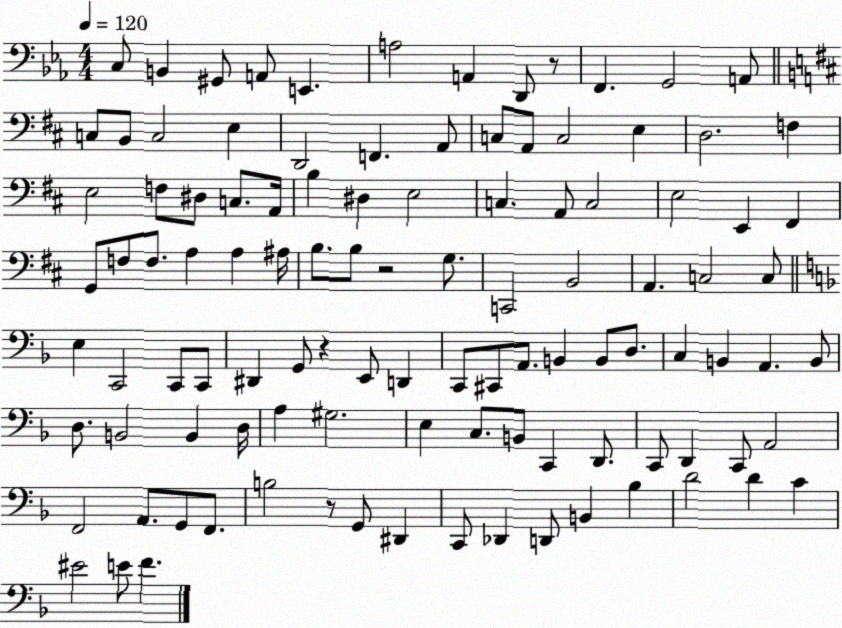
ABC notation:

X:1
T:
M:4/4
L:1/8
Q:1/4=120
K:Eb clef=bass
C, =B,,2 ^G,, =A,, =E,,3 | =A,4 =A,,2 D,, z | F,,3 G,,4 =A,, ||
K:D clef=bass
=C, B,, =C,4 E,2 | D,,4 =F,,3 A,, | =C, A,, =C,4 E,2 | D,6 =F,2 |
E,4 =F, ^D, =C,3/2 A,,/2 | B,2 ^D,2 E,4 | =C,3 A,, =C,4 | E,4 E,,2 F,,2 |
G,, =F, =F,3/2 A,2 A,2 ^A,/2 | B,3/2 B, z4 G,3/2 | =C,,4 B,,4 | A,,3 =C,4 =C, ||
K:Dm clef=bass
E,2 C,,4 C,, C,, | ^D,,2 G,, z2 E,, =D,,2 | C,, ^C,, A,,3/2 =B,,2 =B,, D,3/2 | C,2 =B,,2 A,,3 =B,, |
D,3/2 =B,,4 =B,,2 D,/2 | A,2 ^G,6 | E,2 C,3/2 =B,, C,,2 D,,3/2 | C,, D,,2 C,, A,,4 |
F,,4 A,,3/2 G,, F,,3/2 | =B,4 z G,, ^D,,2 | C,, _D,,2 =D,, =B,,2 _B,2 | D4 D2 C2 |
^E4 =E F3 |]